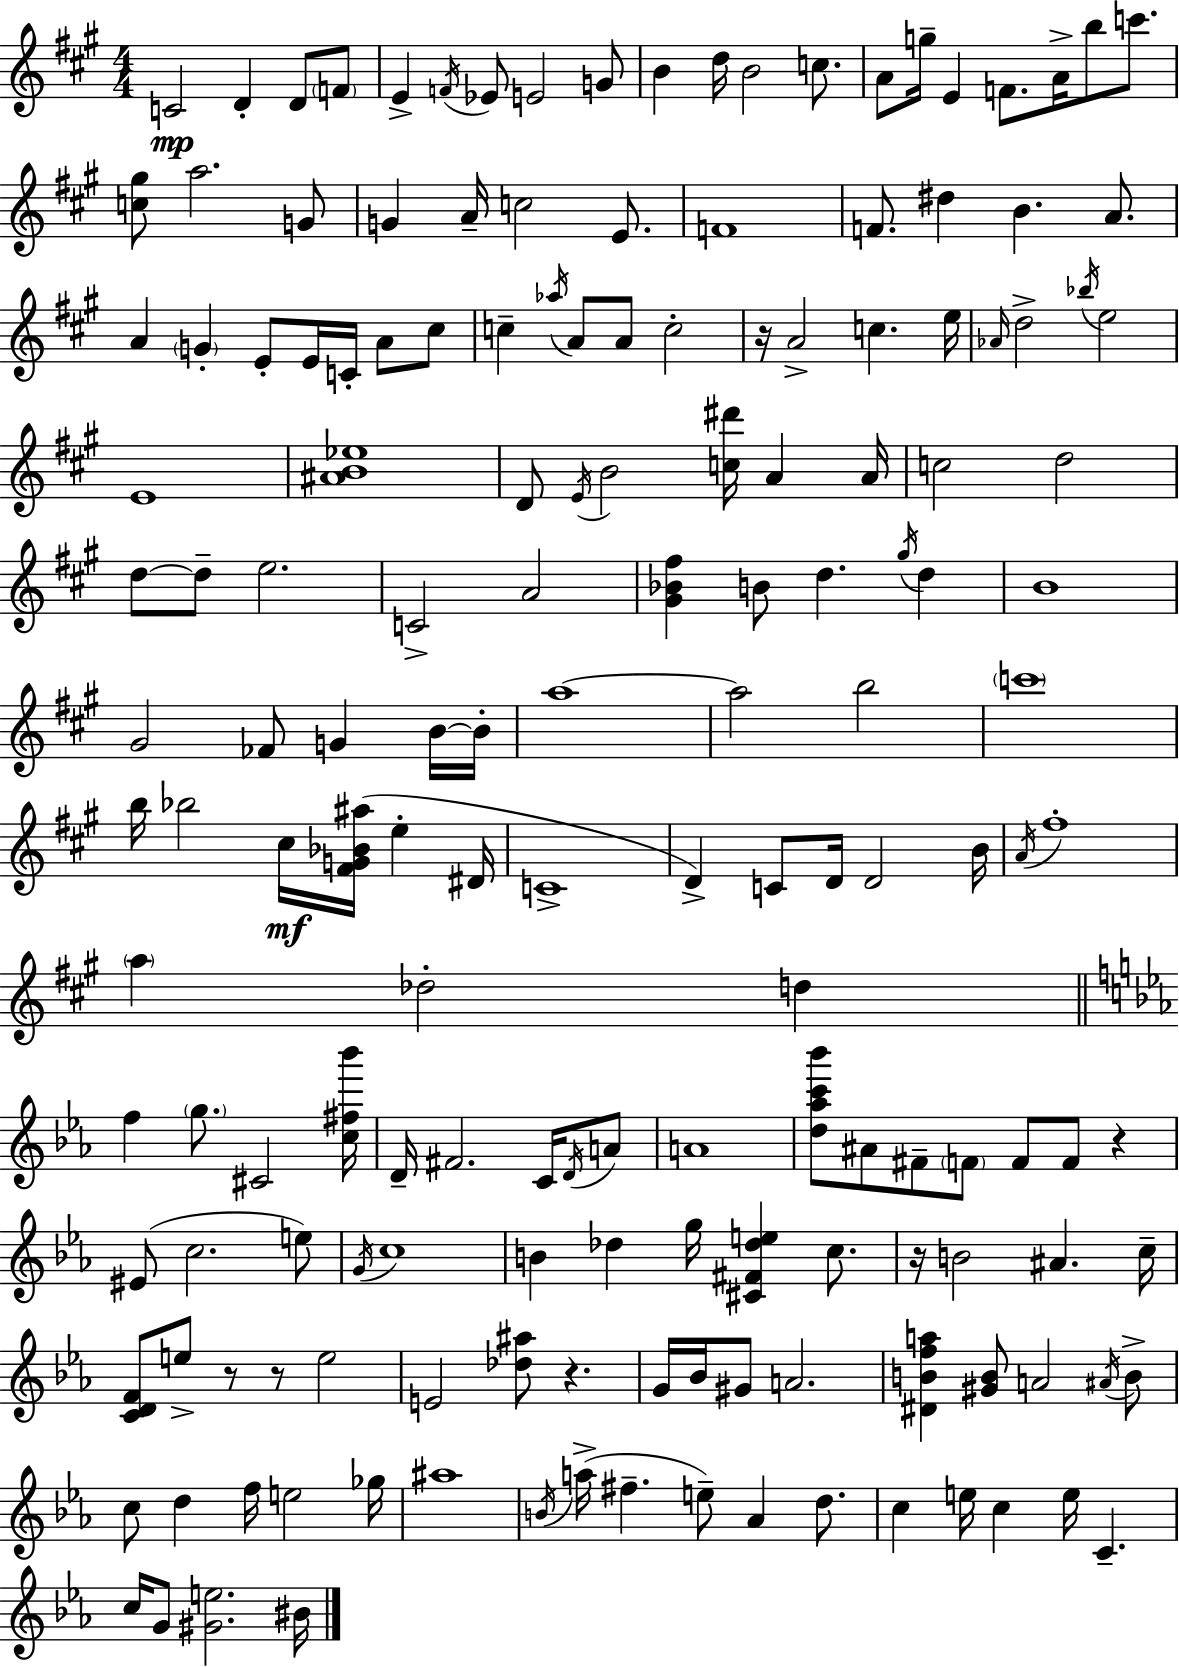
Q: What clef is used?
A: treble